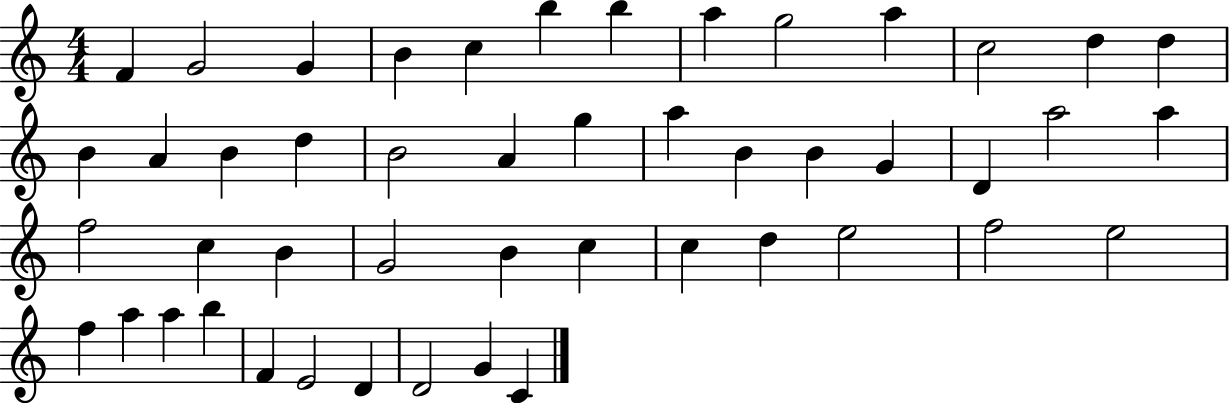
X:1
T:
M:4/4
L:1/8
K:C
F2 G4 G2 | B2 c2 b2 b2 | a2 g4 a2 | c4 d2 d2 |
B2 A2 B2 d2 | B4 A2 g2 | a2 B2 B2 G2 | D2 a4 a2 |
f4 c2 B2 | G4 B2 c2 | c2 d2 e4 | f4 e4 |
f2 a2 a2 b2 | F2 E4 D2 | D4 G2 C2 |]